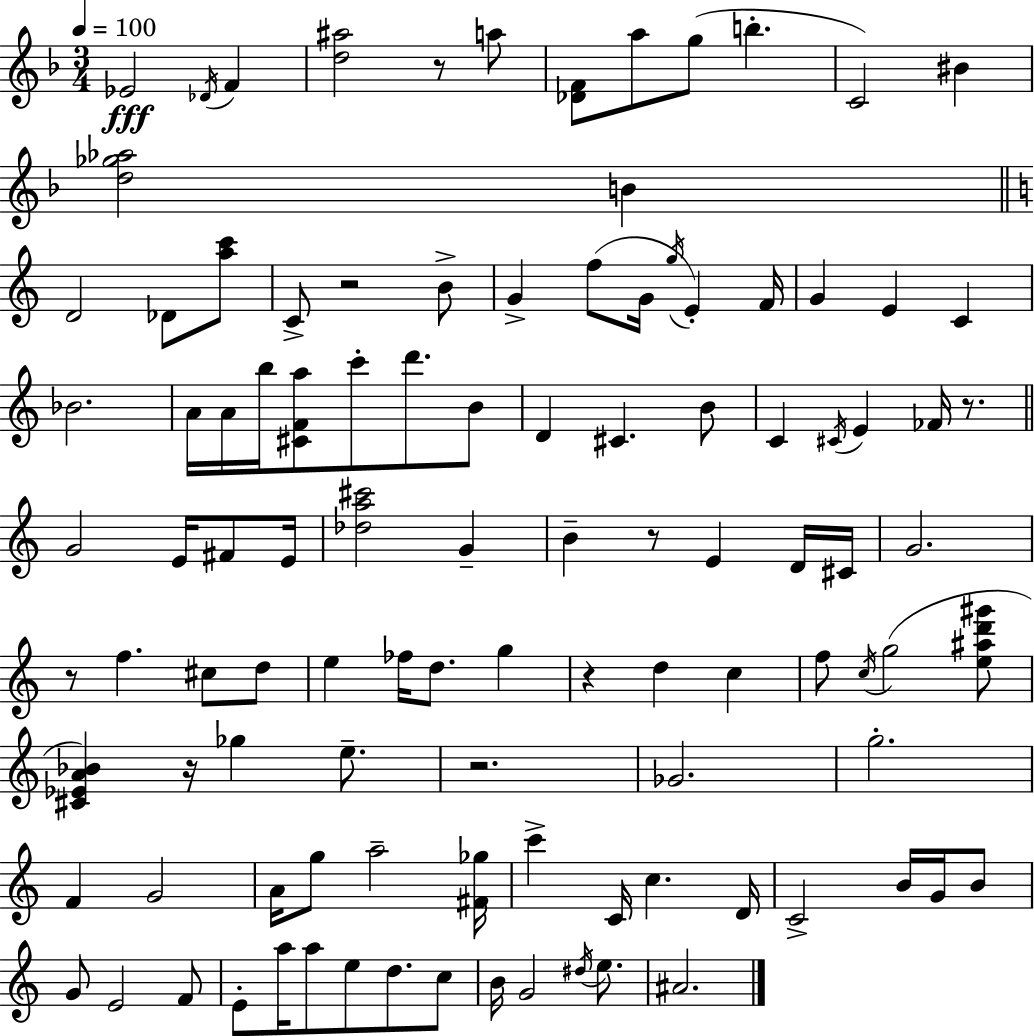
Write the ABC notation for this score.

X:1
T:
M:3/4
L:1/8
Q:1/4=100
K:F
!fff!_E4 {/_D/2} F2 | [d^a]4 z =a | [_DF] a (g .=b3 | C4) ^B2 |
[d_g_a]4 =B2 ||
K:C
D4 _D [ac'] | !accent!C z4 !accent!B | !accent!G2 (f G/2 {/g/2} .E2) F/2 | G2 E2 C2 |
_B6 | A/2 A/2 b/2 [^CFa] .=c' d'3/2 B | D2 ^C3 B | C2 {/^C/2} E2 _F/2 z3/2 ||
K:C
G4 E/2 ^F E/2 | [_da^c']4 !tenuto!G2 | !tenuto!B2 z E2 D/2 ^C/2 | G6 |
z f3 ^c d | e2 _f/2 d3/2 g2 | z2 d2 c2 | f {/c/2} (g4 [e^ad'^g'] |
[^C_EA_B]2) z/2 _g2 !tenuto!=e3/2 | z6 | _G6 | .g6 |
F2 G4 | A/2 g !tenuto!a4 [^F_g]/2 | !accent!c'2 C/2 c3 D/2 | !accent!C4 B/2 G/2 B |
G E4 F | .E a/2 a e d3/2 c | B/2 G4 {/^d/2} e3/2 | ^A6 |]